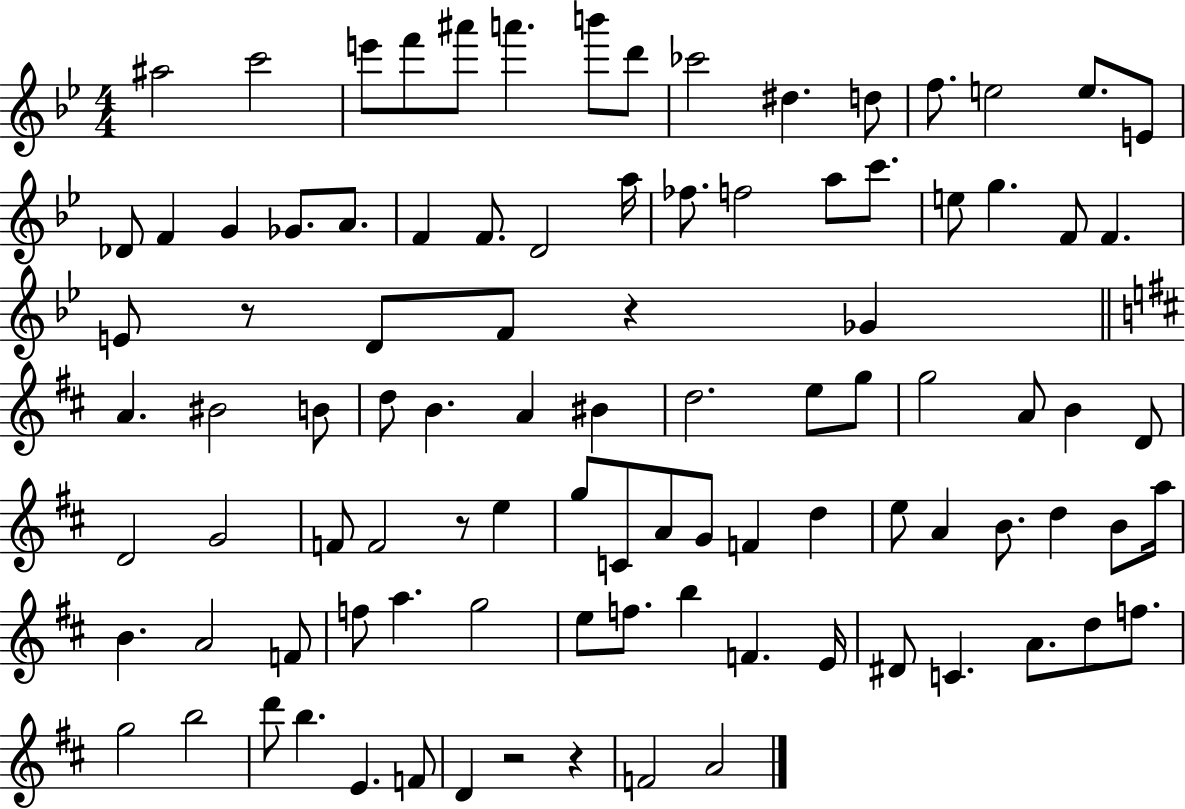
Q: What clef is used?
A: treble